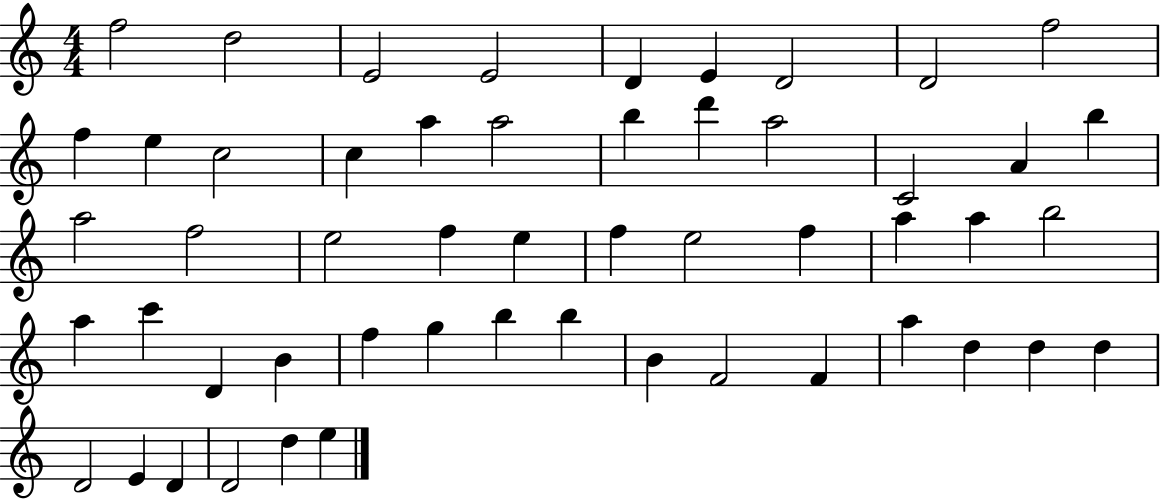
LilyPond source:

{
  \clef treble
  \numericTimeSignature
  \time 4/4
  \key c \major
  f''2 d''2 | e'2 e'2 | d'4 e'4 d'2 | d'2 f''2 | \break f''4 e''4 c''2 | c''4 a''4 a''2 | b''4 d'''4 a''2 | c'2 a'4 b''4 | \break a''2 f''2 | e''2 f''4 e''4 | f''4 e''2 f''4 | a''4 a''4 b''2 | \break a''4 c'''4 d'4 b'4 | f''4 g''4 b''4 b''4 | b'4 f'2 f'4 | a''4 d''4 d''4 d''4 | \break d'2 e'4 d'4 | d'2 d''4 e''4 | \bar "|."
}